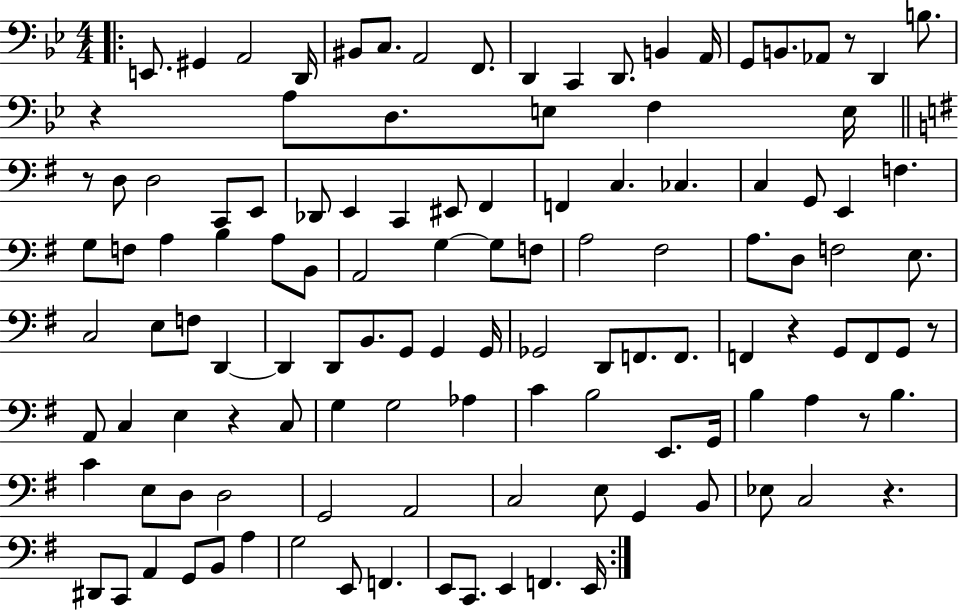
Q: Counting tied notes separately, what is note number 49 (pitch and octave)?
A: F3